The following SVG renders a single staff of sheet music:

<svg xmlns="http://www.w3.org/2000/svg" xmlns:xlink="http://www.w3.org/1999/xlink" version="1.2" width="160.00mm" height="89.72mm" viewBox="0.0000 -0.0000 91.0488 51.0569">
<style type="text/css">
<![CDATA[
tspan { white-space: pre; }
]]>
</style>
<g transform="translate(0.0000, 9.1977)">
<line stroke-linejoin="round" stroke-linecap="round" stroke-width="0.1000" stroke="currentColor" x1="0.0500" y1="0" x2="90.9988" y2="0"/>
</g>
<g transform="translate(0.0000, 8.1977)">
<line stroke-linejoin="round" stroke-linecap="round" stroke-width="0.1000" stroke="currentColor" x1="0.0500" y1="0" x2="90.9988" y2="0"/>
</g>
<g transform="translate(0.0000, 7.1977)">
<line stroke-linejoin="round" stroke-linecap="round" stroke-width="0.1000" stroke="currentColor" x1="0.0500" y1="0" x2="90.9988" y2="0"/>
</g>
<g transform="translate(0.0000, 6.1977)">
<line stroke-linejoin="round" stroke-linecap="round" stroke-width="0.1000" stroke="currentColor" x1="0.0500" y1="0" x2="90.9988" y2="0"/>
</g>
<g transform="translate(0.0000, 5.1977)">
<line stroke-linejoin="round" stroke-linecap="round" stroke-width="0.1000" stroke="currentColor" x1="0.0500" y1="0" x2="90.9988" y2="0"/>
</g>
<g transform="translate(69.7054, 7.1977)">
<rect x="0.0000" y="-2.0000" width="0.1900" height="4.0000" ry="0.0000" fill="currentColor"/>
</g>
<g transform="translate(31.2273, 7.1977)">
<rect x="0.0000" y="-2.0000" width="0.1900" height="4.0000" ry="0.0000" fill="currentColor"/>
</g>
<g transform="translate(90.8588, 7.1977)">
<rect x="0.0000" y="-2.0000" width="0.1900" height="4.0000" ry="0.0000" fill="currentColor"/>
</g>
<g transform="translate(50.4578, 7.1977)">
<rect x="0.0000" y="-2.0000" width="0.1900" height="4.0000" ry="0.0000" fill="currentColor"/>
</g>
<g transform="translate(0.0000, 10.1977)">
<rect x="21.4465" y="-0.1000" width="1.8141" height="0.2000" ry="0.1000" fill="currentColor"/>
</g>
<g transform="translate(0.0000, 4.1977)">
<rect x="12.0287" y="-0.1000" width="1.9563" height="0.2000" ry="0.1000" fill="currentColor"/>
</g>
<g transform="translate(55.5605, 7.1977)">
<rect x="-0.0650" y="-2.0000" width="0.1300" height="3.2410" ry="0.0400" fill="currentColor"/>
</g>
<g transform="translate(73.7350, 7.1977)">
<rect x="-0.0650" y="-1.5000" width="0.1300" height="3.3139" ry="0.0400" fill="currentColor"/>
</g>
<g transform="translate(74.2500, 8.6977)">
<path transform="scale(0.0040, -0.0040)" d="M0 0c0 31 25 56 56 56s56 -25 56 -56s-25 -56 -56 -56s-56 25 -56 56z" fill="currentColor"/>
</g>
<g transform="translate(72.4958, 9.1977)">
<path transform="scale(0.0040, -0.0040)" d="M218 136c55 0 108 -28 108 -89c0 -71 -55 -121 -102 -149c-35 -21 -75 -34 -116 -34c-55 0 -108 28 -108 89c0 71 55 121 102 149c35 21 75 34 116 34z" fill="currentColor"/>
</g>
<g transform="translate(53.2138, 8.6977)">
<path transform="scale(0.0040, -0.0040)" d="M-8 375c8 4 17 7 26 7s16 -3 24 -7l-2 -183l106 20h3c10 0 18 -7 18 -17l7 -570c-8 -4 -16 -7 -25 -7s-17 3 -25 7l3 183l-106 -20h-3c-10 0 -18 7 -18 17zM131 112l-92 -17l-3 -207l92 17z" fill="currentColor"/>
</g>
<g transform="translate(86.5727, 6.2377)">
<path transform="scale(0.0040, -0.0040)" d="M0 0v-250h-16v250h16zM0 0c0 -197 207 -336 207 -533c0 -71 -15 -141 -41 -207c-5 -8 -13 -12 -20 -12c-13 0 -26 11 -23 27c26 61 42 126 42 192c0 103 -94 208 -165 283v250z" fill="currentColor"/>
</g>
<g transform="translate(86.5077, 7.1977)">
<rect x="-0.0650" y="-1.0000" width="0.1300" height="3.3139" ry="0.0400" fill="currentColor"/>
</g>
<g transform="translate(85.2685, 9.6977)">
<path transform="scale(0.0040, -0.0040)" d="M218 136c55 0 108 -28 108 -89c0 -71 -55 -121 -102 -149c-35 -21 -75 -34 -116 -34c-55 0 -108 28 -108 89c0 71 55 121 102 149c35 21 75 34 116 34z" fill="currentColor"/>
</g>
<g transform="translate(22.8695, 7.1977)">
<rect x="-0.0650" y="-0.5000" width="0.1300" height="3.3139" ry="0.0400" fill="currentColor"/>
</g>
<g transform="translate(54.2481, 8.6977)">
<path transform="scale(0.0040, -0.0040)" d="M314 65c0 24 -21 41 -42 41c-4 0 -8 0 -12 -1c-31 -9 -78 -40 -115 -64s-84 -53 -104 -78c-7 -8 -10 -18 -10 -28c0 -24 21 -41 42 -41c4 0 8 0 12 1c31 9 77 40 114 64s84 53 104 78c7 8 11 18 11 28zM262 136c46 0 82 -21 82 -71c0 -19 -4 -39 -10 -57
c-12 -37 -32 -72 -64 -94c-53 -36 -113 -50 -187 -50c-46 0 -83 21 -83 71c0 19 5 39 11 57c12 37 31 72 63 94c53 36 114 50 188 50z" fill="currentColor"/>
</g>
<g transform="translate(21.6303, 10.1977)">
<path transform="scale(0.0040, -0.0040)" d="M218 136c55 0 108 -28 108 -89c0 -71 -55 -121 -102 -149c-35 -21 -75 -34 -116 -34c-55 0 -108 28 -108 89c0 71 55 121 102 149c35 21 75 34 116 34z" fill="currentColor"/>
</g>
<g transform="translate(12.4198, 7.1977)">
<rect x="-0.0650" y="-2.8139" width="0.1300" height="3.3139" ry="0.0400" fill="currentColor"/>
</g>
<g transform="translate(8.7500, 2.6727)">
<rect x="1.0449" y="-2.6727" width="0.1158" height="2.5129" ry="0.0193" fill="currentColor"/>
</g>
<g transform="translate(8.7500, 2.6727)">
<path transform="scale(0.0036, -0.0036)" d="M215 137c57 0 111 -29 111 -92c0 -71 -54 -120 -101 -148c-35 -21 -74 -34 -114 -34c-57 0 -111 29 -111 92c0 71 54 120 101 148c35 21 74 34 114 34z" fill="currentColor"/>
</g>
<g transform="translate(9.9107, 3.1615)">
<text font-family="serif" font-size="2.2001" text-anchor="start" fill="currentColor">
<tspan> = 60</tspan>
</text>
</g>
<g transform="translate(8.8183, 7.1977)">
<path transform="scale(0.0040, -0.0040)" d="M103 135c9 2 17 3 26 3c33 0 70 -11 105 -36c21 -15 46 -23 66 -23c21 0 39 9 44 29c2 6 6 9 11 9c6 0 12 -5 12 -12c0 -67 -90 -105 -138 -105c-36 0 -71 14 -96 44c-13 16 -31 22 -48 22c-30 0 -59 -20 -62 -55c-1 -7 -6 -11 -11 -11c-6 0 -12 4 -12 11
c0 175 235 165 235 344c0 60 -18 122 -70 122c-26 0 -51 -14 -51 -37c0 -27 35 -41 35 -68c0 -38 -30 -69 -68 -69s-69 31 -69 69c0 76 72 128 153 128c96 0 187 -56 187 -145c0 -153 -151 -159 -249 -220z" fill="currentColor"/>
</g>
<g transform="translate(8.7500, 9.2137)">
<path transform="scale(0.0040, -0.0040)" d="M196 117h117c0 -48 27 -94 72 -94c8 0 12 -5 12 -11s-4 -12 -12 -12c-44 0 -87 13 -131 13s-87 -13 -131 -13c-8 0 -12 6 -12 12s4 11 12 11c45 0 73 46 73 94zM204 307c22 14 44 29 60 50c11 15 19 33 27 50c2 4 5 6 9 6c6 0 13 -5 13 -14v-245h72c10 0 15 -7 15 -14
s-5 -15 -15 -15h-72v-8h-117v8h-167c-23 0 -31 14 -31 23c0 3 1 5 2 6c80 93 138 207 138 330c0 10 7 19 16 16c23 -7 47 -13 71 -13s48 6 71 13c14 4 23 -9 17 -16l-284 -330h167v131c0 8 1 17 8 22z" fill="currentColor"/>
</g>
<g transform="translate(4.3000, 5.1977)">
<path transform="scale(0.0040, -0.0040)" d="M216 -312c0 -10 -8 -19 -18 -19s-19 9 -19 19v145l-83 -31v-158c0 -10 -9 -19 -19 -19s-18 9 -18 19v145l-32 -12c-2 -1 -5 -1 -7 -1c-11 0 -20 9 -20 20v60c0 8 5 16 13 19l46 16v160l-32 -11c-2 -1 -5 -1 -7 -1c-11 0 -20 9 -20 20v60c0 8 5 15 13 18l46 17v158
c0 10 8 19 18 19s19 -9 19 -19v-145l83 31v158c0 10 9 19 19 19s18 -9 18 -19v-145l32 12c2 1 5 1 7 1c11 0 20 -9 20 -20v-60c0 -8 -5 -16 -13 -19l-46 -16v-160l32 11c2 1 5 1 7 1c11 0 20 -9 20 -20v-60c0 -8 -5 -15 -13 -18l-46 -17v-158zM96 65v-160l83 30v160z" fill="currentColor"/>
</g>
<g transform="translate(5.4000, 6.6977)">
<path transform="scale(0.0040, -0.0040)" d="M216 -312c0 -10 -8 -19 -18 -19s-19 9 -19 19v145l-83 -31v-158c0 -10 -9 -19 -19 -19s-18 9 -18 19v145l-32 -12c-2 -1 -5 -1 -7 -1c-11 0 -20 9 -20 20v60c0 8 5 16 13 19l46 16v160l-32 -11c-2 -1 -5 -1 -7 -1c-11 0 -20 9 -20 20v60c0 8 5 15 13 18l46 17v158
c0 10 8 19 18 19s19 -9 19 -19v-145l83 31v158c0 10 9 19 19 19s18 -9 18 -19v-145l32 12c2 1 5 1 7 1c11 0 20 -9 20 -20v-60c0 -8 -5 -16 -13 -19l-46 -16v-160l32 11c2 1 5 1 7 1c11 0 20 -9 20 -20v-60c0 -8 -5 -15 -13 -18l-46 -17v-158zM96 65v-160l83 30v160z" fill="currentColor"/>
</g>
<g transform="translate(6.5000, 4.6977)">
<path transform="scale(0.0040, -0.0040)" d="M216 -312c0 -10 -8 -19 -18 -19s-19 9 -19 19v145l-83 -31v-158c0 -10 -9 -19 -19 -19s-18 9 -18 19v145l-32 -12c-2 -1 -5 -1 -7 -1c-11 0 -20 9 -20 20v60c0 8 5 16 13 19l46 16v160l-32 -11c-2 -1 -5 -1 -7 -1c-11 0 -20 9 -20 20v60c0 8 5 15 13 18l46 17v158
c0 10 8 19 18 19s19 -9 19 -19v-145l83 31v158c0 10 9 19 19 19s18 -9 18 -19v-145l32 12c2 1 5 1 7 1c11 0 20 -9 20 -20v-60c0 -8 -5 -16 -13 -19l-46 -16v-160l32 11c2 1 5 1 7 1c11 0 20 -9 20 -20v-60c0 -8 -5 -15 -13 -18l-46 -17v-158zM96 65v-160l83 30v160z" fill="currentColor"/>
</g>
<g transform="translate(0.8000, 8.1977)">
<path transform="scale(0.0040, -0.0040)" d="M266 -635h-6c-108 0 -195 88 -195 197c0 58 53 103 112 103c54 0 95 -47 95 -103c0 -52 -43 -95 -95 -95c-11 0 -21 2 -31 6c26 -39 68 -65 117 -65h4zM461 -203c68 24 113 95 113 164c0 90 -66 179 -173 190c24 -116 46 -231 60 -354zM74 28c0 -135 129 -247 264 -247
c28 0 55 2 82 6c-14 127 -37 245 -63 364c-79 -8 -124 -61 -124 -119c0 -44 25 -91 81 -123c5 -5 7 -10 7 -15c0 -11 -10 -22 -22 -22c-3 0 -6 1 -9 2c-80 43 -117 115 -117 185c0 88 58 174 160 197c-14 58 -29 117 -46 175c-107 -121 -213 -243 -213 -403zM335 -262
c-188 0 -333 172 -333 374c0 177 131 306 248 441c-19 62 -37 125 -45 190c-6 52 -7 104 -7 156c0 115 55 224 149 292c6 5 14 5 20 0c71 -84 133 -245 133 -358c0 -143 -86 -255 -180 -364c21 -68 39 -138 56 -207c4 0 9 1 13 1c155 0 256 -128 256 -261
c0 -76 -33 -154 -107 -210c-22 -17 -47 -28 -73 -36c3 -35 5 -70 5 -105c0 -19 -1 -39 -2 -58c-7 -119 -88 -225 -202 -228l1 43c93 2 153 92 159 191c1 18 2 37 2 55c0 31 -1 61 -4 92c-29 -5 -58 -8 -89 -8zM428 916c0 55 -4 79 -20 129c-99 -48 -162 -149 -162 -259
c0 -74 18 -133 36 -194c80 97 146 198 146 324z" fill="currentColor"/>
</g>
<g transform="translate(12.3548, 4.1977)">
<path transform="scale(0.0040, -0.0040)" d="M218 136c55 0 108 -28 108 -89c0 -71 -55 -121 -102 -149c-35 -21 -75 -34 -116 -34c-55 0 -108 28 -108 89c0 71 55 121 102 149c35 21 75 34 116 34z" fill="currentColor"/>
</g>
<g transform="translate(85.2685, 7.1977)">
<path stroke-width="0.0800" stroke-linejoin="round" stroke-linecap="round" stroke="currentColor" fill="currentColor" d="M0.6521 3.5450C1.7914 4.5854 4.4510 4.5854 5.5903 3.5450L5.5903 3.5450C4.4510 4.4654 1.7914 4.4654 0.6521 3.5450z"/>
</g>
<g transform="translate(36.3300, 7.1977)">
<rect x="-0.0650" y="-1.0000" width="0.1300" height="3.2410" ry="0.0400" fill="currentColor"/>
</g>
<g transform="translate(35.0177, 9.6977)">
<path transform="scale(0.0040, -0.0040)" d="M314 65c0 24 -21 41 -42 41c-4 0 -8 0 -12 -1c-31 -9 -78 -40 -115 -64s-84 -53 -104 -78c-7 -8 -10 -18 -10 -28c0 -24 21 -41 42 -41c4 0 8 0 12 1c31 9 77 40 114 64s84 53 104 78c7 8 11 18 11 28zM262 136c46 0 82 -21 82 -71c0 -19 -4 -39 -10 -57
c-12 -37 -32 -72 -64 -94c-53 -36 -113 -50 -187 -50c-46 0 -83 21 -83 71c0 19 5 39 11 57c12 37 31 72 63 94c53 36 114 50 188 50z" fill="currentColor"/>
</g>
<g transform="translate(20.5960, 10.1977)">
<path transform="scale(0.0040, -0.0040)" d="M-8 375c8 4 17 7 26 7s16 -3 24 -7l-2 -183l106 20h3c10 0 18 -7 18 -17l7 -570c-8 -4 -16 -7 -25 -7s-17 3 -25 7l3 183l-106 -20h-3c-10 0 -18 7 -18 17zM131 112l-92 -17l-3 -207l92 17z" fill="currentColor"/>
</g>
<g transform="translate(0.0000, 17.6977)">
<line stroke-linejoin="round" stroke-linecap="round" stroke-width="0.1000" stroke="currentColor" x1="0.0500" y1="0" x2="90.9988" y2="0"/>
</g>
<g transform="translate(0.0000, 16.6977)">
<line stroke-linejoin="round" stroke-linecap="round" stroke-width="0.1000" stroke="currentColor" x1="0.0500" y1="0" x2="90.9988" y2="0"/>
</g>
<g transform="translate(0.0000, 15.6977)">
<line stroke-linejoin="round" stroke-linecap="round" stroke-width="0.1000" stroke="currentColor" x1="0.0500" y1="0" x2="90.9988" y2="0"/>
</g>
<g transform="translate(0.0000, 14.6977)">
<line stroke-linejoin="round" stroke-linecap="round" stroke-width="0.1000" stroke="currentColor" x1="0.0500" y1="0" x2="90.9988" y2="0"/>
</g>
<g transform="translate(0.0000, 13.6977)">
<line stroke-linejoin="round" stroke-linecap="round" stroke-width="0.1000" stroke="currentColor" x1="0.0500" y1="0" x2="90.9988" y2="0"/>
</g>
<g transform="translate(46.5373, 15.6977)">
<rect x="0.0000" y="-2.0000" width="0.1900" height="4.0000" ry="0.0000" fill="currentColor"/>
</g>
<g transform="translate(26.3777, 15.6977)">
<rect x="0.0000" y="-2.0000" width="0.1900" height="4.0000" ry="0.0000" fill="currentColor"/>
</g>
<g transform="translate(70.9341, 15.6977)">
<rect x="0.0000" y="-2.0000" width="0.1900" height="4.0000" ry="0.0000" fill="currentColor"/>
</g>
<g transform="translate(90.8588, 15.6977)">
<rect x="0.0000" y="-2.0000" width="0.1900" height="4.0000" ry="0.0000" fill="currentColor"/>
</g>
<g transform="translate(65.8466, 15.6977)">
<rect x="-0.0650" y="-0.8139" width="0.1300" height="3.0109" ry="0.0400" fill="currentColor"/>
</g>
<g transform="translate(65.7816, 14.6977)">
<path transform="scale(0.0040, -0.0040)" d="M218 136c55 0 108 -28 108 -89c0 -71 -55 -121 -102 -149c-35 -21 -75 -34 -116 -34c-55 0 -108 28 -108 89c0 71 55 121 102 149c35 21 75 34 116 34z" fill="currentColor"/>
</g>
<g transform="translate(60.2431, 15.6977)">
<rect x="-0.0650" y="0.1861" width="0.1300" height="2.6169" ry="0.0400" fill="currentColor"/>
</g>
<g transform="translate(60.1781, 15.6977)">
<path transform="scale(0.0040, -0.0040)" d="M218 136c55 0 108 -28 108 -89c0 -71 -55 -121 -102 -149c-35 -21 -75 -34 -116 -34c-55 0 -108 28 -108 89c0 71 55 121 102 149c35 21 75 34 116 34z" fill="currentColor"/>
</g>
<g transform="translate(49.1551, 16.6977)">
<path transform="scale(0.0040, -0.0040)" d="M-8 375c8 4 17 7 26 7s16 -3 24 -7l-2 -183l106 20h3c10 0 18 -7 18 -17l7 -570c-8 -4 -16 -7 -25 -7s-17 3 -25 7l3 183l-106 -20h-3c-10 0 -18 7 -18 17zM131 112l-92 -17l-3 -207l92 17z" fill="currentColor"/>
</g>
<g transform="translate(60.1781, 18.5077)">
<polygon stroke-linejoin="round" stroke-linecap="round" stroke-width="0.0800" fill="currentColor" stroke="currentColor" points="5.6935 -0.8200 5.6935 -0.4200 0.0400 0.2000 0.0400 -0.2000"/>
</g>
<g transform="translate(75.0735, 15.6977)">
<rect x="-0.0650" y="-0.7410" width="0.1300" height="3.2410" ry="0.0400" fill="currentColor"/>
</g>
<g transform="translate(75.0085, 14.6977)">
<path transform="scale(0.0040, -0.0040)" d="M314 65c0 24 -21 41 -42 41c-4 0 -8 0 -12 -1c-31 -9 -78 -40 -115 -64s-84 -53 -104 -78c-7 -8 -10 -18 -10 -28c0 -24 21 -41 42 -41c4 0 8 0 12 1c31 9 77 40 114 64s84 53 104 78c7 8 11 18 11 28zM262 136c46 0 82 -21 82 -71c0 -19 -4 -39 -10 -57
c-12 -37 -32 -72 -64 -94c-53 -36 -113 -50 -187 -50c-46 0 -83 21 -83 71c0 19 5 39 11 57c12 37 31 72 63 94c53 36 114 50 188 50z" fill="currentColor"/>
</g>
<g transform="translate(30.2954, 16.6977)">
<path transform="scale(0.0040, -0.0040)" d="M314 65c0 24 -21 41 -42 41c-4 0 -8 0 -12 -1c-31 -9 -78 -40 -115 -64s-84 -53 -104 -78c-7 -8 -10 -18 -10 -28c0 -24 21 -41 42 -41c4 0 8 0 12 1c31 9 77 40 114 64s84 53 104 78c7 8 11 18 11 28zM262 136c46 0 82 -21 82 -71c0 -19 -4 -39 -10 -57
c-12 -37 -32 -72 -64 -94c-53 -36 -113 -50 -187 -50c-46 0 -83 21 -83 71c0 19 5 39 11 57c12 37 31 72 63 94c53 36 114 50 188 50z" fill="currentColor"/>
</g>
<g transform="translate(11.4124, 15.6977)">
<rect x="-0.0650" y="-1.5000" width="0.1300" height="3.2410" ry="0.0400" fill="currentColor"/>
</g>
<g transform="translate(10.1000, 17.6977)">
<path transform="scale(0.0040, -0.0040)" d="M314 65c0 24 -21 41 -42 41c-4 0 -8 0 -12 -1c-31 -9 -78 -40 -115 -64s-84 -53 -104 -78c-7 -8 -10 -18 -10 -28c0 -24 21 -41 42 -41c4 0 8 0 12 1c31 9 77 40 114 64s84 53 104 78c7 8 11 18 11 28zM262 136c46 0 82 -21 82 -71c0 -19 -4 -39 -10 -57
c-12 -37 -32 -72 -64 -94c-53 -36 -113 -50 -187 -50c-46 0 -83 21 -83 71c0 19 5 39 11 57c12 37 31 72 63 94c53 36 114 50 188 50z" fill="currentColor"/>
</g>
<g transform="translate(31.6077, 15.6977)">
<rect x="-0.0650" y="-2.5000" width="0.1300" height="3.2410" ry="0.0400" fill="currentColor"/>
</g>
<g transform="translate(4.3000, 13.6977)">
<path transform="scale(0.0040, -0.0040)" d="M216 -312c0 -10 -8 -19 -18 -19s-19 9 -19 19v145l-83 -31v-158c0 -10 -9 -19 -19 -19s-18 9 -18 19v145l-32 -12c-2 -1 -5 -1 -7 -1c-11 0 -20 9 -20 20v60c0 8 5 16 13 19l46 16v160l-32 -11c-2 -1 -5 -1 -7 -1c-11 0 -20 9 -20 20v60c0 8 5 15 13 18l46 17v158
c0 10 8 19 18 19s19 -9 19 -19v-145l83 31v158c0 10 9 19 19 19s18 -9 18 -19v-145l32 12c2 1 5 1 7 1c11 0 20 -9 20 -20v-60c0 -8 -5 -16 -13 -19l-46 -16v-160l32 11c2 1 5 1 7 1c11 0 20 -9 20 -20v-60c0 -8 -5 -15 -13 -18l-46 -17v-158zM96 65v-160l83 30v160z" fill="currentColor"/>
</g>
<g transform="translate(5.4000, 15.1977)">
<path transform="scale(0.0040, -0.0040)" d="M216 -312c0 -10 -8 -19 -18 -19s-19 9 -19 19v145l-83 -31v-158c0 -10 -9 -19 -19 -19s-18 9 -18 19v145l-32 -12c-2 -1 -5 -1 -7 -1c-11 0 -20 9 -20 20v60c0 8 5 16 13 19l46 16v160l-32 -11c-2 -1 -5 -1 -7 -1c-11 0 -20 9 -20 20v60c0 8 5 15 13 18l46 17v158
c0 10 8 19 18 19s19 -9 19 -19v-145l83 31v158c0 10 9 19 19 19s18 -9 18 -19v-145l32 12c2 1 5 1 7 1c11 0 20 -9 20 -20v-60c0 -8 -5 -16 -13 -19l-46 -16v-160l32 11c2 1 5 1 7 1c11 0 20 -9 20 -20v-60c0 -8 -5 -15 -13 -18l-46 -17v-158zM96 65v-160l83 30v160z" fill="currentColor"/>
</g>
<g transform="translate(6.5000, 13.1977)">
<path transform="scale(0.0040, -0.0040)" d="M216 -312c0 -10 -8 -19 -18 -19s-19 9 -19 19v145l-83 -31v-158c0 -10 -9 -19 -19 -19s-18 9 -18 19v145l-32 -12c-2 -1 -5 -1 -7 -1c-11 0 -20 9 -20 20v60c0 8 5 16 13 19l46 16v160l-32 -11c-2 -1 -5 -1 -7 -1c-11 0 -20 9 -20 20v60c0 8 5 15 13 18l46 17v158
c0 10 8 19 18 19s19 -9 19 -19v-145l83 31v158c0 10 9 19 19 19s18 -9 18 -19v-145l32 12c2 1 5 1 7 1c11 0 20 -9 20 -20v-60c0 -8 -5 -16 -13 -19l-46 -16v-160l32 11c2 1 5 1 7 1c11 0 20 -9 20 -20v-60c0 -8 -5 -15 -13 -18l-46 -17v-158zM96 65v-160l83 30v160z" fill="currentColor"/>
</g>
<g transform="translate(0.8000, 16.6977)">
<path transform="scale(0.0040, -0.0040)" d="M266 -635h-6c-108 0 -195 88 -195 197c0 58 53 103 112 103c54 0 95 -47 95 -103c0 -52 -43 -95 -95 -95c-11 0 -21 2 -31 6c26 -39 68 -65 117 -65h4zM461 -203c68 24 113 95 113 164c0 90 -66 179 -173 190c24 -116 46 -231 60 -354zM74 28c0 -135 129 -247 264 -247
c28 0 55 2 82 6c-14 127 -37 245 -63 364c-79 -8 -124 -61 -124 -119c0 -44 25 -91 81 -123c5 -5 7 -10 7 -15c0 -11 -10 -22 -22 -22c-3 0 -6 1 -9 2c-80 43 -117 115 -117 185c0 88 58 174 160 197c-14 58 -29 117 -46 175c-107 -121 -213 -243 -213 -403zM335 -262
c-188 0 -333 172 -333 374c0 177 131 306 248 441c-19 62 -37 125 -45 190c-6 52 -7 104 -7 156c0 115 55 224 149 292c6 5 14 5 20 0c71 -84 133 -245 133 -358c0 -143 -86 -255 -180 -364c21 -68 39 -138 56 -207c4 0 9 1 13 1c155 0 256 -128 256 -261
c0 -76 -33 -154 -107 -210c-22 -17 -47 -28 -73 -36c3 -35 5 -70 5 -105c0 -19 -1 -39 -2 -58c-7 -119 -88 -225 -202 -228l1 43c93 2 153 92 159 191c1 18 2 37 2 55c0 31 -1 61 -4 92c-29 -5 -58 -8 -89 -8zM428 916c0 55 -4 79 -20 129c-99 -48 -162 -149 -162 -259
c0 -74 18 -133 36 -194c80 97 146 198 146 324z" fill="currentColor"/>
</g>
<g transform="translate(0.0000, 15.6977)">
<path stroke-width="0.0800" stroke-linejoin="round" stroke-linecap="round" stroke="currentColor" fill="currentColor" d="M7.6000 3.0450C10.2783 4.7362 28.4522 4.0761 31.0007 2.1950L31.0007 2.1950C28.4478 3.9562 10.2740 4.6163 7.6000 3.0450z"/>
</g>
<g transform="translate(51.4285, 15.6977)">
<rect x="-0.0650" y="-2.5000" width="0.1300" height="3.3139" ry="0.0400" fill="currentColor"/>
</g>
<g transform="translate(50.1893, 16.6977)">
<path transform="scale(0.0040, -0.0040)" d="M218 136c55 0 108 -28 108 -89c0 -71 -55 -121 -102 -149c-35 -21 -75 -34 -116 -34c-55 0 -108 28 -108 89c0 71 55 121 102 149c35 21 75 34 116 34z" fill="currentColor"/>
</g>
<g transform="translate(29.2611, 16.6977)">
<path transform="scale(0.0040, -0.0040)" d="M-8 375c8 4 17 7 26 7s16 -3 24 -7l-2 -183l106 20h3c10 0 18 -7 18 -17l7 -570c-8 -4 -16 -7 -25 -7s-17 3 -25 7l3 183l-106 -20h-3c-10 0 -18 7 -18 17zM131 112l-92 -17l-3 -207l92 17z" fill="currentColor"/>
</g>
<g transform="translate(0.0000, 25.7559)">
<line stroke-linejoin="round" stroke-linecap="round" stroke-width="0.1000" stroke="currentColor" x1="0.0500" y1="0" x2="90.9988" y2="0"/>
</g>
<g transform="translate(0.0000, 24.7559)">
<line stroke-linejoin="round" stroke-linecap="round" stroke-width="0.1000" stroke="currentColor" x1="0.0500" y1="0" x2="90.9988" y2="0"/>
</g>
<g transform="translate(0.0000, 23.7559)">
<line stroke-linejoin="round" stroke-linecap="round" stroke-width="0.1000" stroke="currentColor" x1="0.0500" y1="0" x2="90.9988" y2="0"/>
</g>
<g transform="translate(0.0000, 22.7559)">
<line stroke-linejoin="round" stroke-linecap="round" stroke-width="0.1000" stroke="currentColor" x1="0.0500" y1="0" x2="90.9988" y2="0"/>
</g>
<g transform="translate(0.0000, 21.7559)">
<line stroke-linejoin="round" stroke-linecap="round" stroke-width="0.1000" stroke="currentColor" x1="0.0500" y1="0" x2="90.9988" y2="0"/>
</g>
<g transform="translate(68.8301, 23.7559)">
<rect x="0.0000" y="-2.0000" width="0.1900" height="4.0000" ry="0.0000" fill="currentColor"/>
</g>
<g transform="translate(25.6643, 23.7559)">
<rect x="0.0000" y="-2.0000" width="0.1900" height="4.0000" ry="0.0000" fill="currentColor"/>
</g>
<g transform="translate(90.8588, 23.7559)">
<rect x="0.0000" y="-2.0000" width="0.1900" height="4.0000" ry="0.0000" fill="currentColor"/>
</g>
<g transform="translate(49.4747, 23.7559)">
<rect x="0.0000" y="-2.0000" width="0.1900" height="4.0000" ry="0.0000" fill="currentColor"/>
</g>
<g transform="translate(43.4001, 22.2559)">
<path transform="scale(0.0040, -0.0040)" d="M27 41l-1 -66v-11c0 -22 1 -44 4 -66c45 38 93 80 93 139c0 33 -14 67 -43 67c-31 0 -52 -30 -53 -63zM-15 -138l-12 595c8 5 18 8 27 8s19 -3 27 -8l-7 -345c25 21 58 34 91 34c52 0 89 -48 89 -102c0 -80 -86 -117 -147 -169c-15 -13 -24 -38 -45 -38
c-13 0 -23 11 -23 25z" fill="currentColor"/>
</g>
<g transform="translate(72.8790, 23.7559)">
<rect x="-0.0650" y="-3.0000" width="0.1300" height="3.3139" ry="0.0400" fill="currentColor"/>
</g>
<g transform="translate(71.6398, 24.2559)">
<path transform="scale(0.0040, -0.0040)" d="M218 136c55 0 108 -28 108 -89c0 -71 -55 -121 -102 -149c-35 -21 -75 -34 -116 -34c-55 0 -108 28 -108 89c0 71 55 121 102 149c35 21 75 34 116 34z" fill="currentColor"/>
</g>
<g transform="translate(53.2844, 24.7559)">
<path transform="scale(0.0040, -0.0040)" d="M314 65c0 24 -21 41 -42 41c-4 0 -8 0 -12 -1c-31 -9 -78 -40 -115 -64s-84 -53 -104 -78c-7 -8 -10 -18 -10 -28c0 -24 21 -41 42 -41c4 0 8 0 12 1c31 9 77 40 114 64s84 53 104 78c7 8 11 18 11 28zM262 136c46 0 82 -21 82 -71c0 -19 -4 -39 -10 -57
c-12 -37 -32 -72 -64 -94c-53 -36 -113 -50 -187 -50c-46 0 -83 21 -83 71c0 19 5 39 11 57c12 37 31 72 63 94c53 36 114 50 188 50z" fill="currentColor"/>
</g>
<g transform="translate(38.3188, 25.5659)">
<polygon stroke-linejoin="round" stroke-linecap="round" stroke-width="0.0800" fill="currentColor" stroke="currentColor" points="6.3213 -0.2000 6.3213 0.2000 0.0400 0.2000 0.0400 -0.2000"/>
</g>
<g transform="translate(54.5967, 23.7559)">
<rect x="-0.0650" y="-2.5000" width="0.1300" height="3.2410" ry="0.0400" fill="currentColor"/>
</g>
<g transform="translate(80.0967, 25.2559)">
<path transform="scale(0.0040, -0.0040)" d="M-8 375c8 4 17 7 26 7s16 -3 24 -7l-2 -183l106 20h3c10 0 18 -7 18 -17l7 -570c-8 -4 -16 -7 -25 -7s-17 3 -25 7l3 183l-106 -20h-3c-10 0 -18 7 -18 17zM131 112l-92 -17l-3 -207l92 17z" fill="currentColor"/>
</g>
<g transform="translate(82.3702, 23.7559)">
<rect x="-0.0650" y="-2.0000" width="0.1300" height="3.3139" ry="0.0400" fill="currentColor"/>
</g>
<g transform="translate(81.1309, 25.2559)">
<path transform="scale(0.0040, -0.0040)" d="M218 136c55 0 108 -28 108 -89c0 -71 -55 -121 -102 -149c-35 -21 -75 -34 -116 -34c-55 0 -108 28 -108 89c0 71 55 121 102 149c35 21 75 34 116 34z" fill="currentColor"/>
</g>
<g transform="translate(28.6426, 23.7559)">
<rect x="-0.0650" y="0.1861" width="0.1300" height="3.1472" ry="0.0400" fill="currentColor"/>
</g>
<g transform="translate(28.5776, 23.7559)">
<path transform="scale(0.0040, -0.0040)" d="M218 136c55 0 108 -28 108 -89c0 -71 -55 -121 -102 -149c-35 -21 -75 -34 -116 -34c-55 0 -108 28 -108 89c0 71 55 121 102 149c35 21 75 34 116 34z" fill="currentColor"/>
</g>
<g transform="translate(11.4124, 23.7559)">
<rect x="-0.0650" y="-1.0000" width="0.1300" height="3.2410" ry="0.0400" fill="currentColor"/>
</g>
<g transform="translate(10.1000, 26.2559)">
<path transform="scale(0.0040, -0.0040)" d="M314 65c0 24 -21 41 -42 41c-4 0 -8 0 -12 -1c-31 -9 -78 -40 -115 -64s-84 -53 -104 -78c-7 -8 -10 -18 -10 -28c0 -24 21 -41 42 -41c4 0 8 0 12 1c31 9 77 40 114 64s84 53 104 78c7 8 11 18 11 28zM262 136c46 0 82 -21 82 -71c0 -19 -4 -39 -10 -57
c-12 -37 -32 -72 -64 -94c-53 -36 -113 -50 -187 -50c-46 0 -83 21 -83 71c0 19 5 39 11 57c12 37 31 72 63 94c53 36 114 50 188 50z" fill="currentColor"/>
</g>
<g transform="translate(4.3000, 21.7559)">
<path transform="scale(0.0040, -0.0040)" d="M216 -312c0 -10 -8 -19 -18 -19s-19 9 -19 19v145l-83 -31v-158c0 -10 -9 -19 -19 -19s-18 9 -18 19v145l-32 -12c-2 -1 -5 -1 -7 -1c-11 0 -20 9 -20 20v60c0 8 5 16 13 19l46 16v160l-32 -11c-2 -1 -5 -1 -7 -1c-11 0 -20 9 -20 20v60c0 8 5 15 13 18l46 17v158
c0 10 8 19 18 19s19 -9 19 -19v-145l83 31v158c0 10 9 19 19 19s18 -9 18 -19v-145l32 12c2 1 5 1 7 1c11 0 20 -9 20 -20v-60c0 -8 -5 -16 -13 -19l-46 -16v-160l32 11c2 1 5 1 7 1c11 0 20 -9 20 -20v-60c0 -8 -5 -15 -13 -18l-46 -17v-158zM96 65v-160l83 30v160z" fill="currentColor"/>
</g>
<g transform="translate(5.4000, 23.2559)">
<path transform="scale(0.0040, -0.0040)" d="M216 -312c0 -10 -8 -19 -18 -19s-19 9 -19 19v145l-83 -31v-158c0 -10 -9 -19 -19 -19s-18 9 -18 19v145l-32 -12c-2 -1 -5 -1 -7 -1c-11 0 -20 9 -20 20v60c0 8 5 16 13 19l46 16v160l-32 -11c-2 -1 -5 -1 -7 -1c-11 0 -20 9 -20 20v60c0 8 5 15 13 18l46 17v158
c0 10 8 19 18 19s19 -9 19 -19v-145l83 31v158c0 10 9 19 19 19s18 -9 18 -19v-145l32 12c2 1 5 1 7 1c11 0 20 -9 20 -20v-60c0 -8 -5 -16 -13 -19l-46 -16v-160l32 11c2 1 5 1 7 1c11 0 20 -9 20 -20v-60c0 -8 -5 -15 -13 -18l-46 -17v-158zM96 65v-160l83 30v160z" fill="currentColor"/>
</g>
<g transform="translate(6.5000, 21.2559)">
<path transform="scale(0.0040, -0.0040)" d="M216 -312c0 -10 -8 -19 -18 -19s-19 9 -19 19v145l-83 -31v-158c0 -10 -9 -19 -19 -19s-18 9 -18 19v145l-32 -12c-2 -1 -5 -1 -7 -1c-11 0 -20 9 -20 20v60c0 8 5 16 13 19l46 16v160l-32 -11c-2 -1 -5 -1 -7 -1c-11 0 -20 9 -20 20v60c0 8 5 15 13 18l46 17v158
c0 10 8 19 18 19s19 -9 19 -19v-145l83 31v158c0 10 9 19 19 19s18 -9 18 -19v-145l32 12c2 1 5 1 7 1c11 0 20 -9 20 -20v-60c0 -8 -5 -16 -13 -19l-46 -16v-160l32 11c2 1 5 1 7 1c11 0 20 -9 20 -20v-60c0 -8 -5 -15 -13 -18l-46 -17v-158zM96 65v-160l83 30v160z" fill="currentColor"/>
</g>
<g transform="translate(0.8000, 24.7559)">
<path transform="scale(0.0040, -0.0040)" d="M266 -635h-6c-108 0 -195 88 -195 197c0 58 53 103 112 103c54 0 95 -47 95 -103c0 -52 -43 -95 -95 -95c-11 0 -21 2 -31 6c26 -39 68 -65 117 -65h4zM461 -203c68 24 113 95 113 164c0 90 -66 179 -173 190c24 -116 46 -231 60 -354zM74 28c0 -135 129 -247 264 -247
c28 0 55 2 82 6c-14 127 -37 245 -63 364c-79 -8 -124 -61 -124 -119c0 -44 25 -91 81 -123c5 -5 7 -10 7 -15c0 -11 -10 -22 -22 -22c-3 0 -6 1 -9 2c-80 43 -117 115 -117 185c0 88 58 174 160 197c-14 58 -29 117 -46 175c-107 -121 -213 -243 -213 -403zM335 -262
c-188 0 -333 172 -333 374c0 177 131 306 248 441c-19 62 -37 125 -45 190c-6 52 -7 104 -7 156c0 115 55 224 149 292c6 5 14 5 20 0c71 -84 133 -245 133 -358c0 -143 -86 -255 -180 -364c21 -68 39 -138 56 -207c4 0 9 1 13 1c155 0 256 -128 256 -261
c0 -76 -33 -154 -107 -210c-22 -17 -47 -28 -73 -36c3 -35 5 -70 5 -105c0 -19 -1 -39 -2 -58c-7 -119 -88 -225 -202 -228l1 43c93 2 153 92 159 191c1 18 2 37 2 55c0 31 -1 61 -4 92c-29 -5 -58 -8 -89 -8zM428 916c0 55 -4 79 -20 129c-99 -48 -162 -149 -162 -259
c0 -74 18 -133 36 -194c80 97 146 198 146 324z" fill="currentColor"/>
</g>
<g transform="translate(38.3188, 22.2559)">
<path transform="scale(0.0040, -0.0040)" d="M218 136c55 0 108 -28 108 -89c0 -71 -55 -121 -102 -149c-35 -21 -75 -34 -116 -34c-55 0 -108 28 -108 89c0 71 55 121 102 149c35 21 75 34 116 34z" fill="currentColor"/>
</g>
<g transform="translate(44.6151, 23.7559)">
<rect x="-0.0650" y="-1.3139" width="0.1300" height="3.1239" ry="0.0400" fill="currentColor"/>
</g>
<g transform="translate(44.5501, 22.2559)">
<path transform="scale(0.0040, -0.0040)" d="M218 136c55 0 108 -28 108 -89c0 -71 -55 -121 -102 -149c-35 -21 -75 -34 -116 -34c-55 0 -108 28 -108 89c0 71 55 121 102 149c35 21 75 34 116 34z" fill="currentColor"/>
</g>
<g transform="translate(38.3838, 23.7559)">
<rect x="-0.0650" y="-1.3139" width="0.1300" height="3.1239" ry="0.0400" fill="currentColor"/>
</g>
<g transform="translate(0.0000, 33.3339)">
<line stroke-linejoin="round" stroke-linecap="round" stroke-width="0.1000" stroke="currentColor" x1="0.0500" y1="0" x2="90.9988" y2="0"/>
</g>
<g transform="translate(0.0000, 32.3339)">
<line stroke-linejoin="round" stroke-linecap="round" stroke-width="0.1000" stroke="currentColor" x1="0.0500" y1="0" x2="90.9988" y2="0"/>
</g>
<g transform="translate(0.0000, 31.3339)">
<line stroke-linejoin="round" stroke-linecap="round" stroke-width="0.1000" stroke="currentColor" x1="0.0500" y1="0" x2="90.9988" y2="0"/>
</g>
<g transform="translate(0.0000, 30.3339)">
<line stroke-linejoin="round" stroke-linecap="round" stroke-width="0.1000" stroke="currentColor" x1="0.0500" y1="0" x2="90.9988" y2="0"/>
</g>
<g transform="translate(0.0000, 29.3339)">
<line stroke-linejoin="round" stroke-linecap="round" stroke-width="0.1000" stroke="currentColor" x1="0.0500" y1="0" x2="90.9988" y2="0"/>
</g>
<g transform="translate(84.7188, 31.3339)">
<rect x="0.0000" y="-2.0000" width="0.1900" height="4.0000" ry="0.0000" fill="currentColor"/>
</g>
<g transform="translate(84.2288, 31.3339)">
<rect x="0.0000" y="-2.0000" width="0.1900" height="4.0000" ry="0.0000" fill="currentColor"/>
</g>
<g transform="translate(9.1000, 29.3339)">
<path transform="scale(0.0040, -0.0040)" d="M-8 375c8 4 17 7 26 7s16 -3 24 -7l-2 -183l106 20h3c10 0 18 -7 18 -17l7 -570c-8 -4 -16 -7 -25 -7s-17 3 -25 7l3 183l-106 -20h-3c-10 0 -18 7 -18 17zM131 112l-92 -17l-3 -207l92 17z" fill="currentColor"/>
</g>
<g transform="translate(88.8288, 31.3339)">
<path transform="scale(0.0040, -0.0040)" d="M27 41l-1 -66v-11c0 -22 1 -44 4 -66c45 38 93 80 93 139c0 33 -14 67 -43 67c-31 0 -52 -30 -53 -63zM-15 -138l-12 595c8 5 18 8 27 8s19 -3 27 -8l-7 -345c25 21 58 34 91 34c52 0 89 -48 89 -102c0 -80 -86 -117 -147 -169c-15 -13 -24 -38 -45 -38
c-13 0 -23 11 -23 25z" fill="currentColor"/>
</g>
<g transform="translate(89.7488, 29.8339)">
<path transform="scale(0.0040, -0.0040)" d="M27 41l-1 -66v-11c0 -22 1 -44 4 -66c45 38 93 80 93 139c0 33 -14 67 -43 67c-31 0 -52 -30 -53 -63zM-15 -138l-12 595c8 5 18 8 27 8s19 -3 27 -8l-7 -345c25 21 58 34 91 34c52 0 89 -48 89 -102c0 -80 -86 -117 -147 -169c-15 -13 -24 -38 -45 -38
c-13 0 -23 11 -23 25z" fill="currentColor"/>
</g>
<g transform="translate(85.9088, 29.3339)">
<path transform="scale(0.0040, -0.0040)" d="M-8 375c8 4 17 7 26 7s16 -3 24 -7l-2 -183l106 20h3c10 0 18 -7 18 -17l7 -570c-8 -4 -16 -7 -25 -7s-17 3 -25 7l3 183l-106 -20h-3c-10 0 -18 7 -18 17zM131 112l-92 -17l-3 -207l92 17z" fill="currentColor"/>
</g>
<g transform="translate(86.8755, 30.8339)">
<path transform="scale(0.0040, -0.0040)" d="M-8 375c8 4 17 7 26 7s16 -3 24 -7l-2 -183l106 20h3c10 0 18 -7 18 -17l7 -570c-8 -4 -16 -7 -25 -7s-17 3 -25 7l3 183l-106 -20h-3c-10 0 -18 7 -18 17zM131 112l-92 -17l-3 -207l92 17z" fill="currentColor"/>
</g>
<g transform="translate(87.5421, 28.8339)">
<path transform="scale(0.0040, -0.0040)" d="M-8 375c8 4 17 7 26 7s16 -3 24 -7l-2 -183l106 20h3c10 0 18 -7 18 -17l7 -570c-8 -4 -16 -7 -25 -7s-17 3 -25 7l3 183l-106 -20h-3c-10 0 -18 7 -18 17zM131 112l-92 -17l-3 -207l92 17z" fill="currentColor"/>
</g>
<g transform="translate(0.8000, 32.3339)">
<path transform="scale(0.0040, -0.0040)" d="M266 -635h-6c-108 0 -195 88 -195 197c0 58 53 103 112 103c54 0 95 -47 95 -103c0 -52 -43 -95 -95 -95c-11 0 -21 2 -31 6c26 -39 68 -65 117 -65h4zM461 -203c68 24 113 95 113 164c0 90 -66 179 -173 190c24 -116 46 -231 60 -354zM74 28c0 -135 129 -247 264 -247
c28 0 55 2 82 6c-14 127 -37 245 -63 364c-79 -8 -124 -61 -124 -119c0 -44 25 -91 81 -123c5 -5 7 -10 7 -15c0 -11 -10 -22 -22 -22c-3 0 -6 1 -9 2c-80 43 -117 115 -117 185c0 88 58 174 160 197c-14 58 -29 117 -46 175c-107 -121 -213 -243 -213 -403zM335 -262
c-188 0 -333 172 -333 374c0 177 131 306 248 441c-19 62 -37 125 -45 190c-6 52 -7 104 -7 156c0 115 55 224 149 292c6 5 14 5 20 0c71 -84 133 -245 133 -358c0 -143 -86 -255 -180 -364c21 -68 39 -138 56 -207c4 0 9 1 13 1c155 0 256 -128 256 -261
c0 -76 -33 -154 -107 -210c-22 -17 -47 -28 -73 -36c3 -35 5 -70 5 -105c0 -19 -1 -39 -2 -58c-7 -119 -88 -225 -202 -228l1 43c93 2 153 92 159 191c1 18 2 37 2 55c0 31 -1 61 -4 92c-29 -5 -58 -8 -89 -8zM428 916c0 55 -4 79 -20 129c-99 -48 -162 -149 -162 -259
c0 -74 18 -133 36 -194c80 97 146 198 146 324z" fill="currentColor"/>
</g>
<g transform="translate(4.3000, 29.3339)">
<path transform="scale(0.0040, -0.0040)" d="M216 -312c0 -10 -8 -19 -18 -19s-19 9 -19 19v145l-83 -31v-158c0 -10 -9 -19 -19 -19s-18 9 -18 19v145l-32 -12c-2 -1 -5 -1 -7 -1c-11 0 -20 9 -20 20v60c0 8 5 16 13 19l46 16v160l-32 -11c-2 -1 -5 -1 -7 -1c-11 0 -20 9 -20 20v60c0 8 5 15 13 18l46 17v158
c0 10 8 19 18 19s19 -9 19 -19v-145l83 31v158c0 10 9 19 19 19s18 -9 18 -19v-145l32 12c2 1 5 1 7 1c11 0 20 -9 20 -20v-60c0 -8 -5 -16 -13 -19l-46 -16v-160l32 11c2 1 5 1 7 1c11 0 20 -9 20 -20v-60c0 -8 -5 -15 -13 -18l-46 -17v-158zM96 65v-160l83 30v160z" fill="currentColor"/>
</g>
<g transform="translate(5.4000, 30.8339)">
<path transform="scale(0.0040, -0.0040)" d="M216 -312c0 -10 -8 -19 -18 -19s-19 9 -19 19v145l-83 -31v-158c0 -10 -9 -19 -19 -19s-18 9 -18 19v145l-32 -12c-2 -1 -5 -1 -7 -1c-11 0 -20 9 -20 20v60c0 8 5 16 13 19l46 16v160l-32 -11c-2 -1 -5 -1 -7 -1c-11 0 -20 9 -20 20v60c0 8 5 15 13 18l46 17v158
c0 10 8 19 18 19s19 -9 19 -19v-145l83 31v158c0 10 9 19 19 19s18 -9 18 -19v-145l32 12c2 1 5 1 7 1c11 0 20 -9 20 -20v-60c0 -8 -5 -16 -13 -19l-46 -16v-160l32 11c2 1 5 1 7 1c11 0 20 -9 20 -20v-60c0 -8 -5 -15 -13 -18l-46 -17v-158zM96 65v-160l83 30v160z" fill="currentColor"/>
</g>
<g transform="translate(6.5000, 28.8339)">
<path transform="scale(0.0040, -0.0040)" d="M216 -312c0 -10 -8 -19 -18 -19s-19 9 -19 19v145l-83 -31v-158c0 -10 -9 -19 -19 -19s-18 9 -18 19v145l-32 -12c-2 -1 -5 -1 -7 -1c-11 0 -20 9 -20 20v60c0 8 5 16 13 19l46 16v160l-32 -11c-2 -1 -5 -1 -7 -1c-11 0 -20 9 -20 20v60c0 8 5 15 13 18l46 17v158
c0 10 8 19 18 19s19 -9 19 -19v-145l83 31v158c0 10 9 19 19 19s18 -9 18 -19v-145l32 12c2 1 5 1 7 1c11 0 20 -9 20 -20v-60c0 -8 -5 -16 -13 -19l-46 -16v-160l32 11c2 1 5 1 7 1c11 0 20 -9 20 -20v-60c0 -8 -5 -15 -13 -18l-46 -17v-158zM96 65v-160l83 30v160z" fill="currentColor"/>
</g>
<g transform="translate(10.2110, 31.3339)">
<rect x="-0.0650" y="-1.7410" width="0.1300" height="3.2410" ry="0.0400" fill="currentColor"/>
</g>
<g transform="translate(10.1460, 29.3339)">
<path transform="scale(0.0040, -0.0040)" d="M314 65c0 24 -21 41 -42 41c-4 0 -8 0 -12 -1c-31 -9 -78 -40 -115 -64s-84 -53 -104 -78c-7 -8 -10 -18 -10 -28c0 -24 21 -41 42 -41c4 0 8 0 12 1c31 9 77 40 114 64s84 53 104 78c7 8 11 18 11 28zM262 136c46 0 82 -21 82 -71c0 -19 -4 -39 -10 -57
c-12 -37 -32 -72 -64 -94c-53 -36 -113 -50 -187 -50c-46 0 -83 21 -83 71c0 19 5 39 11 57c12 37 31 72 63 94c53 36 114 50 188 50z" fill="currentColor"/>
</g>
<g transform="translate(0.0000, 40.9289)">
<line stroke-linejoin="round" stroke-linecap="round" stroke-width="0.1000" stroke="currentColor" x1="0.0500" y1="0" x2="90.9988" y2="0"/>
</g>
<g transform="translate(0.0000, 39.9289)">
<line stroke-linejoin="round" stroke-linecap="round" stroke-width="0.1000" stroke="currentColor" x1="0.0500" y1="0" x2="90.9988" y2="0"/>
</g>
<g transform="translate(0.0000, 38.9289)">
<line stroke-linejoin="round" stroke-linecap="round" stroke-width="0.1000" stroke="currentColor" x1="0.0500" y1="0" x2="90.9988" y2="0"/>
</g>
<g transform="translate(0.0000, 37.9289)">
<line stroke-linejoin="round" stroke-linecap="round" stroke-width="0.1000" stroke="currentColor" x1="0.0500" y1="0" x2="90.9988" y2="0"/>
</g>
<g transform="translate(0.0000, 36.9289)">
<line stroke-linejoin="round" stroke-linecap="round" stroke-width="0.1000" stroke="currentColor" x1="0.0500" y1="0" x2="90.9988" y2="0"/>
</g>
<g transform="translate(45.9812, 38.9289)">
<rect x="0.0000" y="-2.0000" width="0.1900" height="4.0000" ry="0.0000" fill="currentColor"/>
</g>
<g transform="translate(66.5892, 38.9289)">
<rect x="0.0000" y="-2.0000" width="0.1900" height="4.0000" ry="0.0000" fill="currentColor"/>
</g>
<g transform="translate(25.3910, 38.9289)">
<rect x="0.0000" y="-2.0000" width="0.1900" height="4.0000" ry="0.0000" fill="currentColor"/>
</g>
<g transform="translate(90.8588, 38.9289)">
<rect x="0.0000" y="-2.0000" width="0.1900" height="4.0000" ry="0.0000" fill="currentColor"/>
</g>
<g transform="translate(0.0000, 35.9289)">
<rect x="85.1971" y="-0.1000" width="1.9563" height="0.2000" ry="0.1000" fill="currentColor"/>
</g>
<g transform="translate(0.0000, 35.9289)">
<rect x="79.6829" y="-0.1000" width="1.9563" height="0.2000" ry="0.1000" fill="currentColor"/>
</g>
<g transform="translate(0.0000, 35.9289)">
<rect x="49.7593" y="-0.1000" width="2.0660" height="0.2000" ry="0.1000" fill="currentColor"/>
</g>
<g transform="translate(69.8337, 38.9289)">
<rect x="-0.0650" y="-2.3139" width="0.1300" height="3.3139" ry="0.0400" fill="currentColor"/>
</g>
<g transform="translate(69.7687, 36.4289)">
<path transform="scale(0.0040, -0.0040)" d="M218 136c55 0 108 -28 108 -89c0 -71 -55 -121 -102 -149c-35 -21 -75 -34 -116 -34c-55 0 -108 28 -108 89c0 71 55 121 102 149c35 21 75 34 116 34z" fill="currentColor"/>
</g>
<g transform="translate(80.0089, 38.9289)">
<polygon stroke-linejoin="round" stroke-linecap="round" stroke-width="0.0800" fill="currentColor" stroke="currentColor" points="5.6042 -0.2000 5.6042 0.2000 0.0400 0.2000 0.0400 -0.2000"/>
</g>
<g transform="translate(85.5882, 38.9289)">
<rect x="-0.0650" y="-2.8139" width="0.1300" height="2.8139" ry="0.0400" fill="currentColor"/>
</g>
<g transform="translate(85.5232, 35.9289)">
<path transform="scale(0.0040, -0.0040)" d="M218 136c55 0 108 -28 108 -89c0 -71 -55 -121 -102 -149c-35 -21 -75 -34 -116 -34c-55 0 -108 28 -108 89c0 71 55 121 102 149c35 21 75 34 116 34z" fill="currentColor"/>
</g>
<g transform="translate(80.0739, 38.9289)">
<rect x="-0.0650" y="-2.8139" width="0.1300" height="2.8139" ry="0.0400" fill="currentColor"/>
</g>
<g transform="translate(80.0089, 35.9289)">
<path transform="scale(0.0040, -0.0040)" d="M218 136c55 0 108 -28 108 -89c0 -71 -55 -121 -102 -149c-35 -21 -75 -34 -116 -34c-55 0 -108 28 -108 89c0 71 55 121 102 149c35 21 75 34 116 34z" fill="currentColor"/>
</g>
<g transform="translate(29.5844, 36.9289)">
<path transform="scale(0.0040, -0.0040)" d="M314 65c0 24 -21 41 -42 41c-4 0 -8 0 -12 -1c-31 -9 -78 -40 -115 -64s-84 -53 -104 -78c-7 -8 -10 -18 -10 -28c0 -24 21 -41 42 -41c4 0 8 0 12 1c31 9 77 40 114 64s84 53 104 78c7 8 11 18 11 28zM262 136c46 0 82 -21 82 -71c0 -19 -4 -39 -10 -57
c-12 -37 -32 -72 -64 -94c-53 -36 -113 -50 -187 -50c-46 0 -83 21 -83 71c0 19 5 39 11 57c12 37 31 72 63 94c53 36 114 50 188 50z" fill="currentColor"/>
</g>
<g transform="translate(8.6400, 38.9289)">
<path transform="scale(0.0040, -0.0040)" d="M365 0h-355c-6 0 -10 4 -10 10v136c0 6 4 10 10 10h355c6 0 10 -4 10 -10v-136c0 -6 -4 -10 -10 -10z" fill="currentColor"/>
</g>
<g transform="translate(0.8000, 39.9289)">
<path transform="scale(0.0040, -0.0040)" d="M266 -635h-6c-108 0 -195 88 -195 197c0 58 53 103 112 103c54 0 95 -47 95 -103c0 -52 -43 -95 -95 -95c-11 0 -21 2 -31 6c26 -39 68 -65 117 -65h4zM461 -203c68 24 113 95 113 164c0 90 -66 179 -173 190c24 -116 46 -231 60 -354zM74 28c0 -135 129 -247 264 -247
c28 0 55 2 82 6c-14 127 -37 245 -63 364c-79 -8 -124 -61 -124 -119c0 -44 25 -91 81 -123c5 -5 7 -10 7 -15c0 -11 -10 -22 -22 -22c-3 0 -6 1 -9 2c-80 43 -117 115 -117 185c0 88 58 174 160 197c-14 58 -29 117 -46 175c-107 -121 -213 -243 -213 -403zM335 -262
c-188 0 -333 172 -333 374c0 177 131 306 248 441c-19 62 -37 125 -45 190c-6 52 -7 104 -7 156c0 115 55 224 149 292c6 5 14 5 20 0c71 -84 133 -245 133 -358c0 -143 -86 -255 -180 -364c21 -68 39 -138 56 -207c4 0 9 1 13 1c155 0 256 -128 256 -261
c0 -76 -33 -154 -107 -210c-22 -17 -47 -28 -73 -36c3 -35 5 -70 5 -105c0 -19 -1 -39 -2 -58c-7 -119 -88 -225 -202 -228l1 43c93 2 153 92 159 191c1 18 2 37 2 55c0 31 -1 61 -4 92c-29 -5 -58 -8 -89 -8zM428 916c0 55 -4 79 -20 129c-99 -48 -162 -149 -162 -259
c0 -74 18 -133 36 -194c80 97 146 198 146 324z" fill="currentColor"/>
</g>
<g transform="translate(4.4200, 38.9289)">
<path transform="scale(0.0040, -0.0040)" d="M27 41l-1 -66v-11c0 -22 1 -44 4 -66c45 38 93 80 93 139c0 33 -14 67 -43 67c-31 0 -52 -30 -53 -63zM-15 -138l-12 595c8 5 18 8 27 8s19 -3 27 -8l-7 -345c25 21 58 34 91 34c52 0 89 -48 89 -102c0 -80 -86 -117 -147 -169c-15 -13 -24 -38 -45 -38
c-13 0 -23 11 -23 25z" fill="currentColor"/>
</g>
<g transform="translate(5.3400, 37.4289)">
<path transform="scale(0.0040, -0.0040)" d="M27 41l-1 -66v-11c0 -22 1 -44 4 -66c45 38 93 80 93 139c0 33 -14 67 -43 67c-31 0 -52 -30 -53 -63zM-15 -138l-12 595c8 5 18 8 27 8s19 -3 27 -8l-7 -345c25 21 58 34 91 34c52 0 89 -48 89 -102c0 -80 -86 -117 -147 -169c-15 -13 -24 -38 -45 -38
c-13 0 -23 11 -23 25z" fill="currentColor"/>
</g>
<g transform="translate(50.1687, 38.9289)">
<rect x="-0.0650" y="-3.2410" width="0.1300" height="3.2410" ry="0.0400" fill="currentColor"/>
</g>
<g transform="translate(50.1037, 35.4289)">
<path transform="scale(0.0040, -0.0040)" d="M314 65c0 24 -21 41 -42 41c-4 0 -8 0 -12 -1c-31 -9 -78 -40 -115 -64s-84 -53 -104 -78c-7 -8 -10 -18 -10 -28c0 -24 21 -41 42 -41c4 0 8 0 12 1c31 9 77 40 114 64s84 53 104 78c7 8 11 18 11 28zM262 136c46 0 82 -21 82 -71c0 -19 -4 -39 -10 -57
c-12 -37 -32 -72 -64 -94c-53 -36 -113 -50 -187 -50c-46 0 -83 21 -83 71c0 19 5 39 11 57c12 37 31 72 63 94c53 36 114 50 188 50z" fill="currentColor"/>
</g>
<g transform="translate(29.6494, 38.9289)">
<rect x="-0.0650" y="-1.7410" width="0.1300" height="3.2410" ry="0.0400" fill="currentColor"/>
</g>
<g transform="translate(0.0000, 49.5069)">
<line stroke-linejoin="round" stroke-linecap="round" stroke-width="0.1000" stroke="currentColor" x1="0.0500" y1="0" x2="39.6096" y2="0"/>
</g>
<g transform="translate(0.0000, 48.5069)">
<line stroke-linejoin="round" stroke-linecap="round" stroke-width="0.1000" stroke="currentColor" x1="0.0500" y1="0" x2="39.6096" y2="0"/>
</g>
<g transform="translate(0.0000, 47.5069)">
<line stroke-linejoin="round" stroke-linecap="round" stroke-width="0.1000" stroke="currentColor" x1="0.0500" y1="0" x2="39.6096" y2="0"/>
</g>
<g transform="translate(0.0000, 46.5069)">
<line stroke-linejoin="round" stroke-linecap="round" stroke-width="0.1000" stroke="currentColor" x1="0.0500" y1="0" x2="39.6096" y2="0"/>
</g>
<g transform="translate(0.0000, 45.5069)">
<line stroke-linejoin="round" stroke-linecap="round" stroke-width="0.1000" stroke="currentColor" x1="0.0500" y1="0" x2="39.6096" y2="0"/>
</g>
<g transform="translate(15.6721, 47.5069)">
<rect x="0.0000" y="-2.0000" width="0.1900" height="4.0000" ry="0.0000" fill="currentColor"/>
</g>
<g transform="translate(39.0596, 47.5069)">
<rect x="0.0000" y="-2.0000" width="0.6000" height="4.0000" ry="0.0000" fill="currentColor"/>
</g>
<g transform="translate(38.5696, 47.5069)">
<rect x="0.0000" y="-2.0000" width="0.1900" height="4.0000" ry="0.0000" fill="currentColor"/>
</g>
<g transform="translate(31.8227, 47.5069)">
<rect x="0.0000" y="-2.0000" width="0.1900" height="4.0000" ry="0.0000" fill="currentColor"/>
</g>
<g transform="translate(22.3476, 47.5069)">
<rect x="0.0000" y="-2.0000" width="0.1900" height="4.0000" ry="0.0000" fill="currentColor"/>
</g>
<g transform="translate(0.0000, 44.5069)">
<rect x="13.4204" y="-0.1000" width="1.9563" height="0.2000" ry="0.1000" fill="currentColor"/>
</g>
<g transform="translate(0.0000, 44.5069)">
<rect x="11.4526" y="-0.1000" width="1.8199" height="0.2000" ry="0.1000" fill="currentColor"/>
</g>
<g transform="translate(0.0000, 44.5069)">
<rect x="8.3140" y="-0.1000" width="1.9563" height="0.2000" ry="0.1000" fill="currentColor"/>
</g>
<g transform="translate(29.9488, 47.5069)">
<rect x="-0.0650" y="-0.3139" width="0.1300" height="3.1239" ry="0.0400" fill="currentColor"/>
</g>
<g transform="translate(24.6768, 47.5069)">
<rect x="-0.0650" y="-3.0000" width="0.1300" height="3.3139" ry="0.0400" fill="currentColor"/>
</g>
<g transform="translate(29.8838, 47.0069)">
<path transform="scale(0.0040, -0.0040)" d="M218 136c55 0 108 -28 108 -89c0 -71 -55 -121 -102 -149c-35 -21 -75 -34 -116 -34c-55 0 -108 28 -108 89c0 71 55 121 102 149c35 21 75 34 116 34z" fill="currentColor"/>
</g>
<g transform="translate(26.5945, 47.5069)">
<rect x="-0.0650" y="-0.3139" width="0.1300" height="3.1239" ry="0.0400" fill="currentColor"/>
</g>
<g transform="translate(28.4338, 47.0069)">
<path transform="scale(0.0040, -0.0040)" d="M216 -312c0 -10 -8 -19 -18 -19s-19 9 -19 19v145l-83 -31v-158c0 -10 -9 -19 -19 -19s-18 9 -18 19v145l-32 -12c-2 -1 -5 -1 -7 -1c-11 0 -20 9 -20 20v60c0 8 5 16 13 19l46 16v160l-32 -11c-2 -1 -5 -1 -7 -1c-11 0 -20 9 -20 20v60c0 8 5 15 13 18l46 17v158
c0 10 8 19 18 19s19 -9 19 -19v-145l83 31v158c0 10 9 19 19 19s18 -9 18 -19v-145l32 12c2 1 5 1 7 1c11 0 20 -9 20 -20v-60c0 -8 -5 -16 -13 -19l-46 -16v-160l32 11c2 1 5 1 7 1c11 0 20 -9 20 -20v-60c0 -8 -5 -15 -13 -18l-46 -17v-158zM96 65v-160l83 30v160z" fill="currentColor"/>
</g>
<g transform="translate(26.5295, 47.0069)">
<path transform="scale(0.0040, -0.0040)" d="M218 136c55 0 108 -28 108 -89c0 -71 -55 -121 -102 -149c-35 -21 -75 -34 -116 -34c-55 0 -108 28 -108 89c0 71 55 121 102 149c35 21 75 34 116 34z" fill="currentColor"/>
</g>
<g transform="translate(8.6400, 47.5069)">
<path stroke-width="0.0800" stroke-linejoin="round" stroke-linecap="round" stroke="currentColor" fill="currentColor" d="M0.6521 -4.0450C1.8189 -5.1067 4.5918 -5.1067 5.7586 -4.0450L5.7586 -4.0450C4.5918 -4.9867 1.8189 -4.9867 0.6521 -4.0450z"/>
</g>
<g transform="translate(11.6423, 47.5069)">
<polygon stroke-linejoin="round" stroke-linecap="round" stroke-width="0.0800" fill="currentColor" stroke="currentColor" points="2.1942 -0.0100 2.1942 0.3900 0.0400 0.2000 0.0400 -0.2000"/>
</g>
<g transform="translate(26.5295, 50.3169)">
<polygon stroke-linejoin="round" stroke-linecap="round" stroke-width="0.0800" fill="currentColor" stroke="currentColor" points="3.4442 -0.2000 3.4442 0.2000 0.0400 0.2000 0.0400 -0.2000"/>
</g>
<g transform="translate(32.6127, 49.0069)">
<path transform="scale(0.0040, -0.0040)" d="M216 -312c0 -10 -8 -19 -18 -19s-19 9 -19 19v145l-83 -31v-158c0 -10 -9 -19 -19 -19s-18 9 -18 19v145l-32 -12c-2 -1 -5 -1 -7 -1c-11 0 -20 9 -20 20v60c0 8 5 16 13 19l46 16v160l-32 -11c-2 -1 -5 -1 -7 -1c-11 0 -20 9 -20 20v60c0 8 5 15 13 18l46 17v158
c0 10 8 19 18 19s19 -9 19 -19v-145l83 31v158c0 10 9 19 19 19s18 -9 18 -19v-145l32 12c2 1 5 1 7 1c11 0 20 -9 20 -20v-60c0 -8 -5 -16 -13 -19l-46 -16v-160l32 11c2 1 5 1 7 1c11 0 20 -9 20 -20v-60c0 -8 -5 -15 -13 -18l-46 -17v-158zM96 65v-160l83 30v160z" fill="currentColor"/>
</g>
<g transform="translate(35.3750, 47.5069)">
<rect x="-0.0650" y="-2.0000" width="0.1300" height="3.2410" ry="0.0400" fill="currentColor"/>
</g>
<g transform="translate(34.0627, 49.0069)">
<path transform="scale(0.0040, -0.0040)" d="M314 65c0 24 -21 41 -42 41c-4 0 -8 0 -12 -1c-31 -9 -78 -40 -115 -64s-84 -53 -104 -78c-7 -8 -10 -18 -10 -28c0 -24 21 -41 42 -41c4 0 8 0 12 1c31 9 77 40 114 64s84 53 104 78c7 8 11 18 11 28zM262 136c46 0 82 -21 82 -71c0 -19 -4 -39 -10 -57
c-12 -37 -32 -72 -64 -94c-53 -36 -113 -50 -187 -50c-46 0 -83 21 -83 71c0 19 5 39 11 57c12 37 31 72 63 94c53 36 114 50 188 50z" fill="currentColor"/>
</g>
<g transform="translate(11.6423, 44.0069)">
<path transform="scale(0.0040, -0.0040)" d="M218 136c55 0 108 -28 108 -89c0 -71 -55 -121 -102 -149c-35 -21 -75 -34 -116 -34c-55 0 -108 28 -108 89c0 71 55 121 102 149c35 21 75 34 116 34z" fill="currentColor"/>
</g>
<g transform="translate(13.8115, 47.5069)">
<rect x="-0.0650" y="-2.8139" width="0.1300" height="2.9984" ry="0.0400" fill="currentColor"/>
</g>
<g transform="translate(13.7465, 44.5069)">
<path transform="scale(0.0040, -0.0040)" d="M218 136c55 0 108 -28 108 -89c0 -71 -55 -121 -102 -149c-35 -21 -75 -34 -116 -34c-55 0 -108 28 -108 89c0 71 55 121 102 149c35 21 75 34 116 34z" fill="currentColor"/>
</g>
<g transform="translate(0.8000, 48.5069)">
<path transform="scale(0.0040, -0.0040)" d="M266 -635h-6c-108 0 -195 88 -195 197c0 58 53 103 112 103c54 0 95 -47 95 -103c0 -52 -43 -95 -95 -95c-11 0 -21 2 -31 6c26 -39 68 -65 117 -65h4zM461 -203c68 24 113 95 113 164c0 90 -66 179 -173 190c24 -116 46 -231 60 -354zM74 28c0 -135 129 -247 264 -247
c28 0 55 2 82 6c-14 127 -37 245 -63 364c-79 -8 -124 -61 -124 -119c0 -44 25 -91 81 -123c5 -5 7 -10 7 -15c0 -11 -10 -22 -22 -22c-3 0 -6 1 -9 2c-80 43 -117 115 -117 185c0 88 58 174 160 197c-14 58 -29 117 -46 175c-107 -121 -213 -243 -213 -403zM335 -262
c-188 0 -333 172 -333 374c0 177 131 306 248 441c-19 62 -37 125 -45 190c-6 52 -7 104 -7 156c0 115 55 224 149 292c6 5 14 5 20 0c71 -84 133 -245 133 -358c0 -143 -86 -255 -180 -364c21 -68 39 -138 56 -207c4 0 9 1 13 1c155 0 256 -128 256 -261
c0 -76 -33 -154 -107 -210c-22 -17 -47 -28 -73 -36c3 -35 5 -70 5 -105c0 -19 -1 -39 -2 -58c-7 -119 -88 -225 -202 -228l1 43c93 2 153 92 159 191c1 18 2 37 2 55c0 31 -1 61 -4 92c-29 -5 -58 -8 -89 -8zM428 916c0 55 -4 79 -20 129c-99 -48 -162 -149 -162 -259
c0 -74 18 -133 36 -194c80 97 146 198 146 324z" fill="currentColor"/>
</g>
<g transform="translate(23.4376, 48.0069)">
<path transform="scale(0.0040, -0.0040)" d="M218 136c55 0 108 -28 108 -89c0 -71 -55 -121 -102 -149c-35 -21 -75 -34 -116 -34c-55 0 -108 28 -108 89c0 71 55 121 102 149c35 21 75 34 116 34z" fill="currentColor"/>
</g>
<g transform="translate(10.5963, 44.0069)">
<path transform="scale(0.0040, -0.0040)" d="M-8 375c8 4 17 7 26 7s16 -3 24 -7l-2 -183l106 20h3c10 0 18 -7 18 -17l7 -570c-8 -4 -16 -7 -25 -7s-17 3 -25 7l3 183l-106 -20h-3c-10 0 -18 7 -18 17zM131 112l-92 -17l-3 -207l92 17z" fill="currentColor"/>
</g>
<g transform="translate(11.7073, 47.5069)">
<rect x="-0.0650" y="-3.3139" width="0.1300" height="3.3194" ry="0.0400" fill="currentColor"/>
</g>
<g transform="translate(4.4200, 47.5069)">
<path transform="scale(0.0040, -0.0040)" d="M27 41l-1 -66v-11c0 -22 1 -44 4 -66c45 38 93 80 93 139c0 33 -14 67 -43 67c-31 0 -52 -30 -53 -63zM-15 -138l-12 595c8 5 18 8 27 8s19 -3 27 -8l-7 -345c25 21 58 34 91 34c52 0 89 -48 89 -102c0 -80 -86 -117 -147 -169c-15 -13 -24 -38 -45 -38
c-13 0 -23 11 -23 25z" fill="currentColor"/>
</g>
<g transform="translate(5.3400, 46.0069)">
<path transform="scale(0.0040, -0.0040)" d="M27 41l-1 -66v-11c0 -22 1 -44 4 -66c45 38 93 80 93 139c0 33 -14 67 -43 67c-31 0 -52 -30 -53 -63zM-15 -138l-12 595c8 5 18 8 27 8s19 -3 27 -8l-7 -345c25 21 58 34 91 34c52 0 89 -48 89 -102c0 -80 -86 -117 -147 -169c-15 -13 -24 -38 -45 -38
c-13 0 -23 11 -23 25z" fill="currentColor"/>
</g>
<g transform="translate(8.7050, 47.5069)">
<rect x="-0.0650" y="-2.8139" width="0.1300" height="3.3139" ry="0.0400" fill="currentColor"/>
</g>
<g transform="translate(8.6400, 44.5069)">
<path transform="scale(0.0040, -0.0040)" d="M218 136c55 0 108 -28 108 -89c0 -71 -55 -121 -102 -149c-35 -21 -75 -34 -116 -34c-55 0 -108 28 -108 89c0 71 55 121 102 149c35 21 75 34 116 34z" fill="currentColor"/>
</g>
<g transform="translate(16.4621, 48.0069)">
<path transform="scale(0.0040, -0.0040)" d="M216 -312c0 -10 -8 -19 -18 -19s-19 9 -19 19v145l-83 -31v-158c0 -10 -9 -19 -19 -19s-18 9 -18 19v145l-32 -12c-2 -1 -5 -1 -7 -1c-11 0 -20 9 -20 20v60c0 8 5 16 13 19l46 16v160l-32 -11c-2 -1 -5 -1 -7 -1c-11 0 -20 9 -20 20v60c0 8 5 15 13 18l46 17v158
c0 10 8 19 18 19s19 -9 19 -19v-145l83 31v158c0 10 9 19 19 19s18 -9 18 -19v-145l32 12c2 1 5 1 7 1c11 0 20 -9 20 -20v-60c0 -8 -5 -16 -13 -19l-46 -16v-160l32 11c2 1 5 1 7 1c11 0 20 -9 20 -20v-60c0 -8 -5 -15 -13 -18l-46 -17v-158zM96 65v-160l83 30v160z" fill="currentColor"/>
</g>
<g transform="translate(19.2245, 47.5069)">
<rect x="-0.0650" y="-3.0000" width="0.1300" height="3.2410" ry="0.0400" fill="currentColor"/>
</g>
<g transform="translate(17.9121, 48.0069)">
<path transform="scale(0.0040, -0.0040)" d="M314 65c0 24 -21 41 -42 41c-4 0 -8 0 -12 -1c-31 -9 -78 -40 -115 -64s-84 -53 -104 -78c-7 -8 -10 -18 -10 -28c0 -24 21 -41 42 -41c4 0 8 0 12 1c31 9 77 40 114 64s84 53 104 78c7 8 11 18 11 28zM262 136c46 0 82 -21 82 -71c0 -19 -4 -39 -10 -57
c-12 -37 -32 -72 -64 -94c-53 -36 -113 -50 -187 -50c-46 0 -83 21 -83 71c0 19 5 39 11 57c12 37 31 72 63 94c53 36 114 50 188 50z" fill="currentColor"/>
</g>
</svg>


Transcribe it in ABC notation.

X:1
T:
M:2/4
L:1/8
Q:1/4=60
K:A
a2 =C2 | D4 | =F4 | E3 (D |
E4 | =G4) | =G2 B d | d4 |
D4 | B2 e _e | G4 | A2 =F2 |
=f4 ||
K:Bb
z4 | f4 | b4 | g2 a a |
(a2 =b a) | ^A4 | A2 c ^c | ^F4 |]